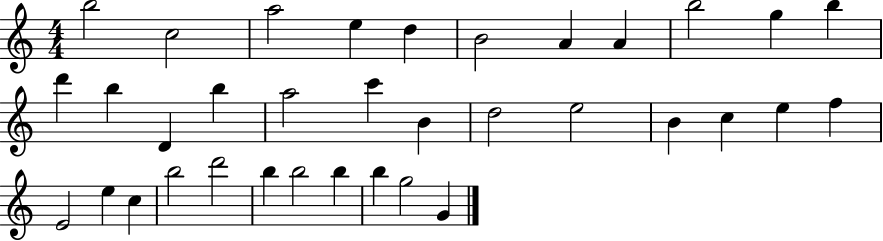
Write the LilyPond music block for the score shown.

{
  \clef treble
  \numericTimeSignature
  \time 4/4
  \key c \major
  b''2 c''2 | a''2 e''4 d''4 | b'2 a'4 a'4 | b''2 g''4 b''4 | \break d'''4 b''4 d'4 b''4 | a''2 c'''4 b'4 | d''2 e''2 | b'4 c''4 e''4 f''4 | \break e'2 e''4 c''4 | b''2 d'''2 | b''4 b''2 b''4 | b''4 g''2 g'4 | \break \bar "|."
}